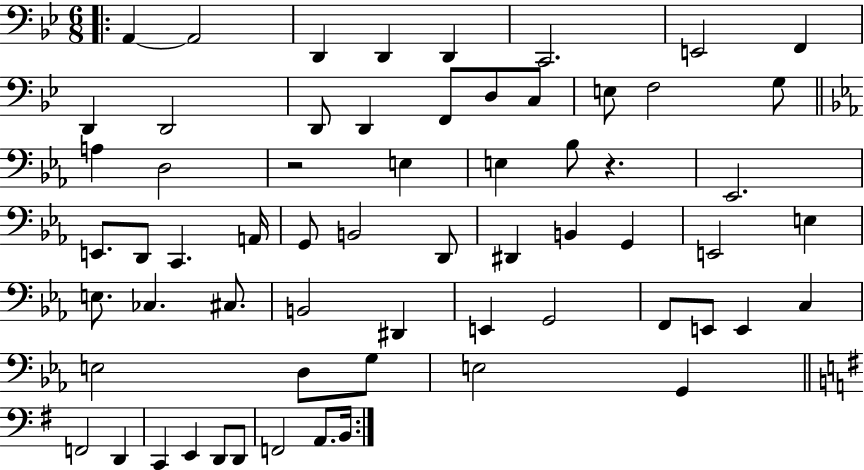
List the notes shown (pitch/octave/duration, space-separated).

A2/q A2/h D2/q D2/q D2/q C2/h. E2/h F2/q D2/q D2/h D2/e D2/q F2/e D3/e C3/e E3/e F3/h G3/e A3/q D3/h R/h E3/q E3/q Bb3/e R/q. Eb2/h. E2/e. D2/e C2/q. A2/s G2/e B2/h D2/e D#2/q B2/q G2/q E2/h E3/q E3/e. Cb3/q. C#3/e. B2/h D#2/q E2/q G2/h F2/e E2/e E2/q C3/q E3/h D3/e G3/e E3/h G2/q F2/h D2/q C2/q E2/q D2/e D2/e F2/h A2/e. B2/s